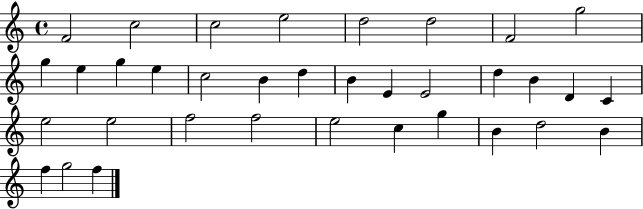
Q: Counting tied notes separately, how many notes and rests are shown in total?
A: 35